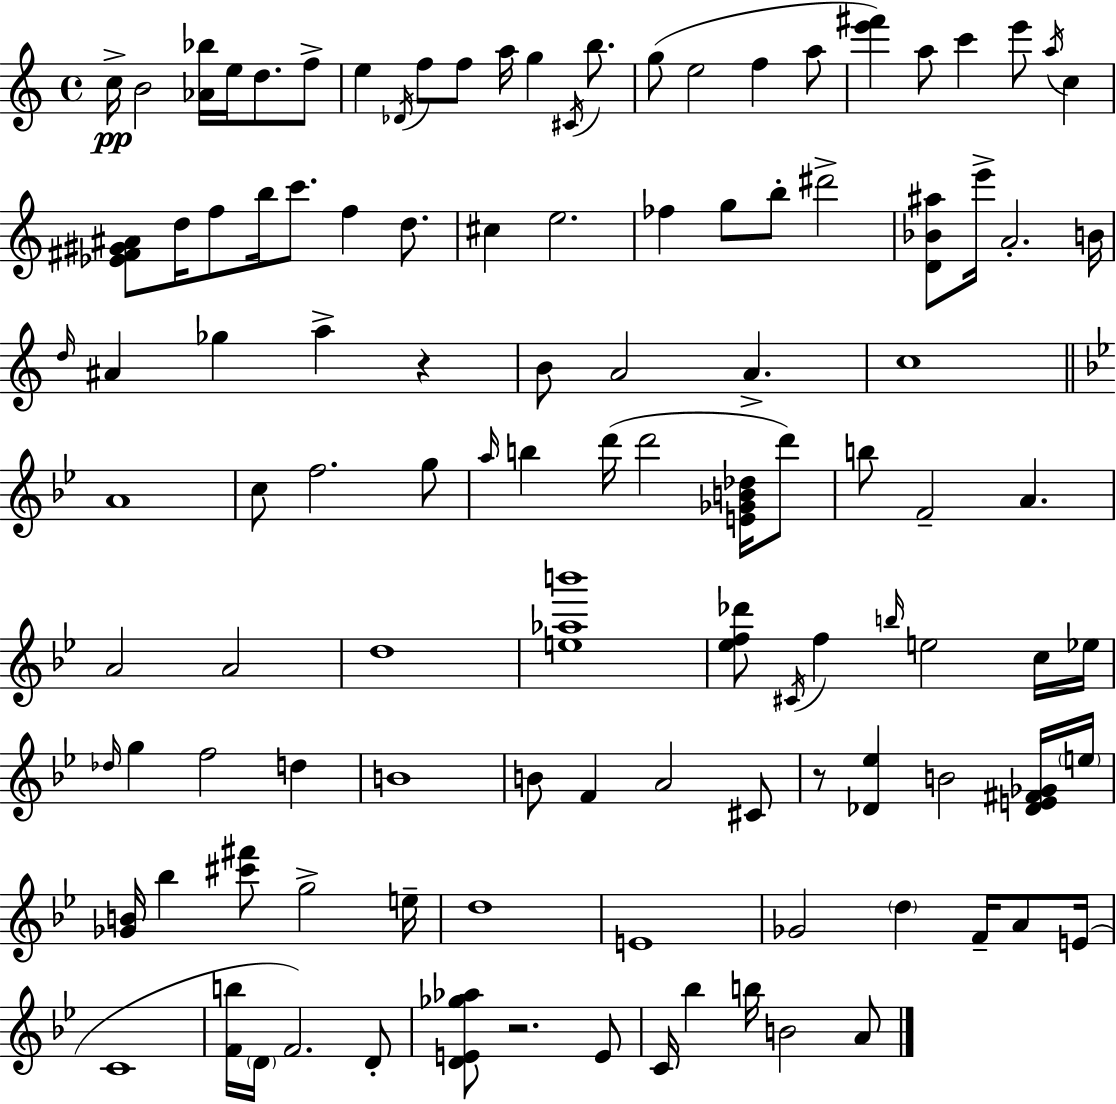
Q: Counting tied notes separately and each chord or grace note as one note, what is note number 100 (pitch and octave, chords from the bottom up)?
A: [F4,B5]